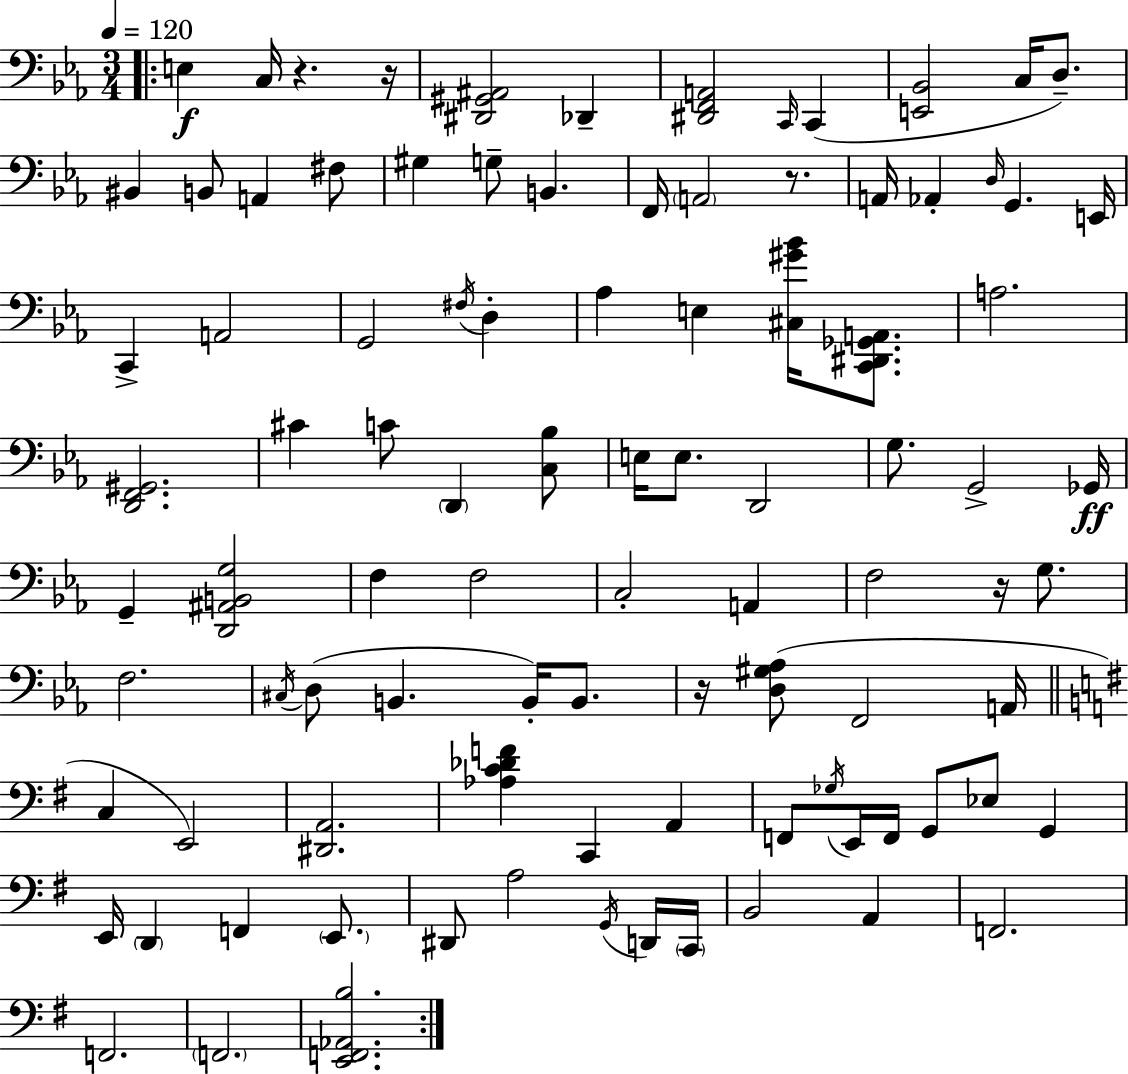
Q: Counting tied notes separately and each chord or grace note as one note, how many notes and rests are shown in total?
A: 95